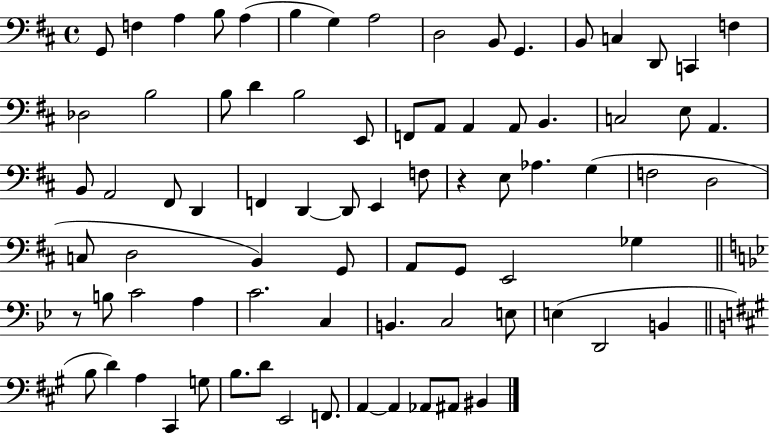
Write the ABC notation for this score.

X:1
T:
M:C
L:1/8
K:D clef=bass
G,, =F,2 A,2 B, (A,2 | B,2 G,2) A,4 | D,4 B,, G,,3 | B,, =C,2 D,, =C,,2 =F,2 |
_D,4 B,4 | B, D2 B,4 E,, | =F,, A,, A,,2 A,, B,,3 | =C,4 E, A,,3 |
B,, A,,4 F,, D,,2 | =F,,2 D,,2- D,, E,,2 =F, | z2 E, _A,3 (G,2 | =F,4 D,4 |
=C, D,4 B,,2) G,, | A,, G,, E,,4 _G,2 ||
K:Bb clef=bass
z =B, C4 A,2 | C6 C,2 | =B,,3 C,4 =E, | (=E,2 D,,4 =B,,2 ||
K:A clef=bass
B, D2) A,2 C,,2 =G, | B,3/2 D E,,4 =F,,3/2 | A,,2- A,,2 _A,, ^A,, ^B,,2 |]